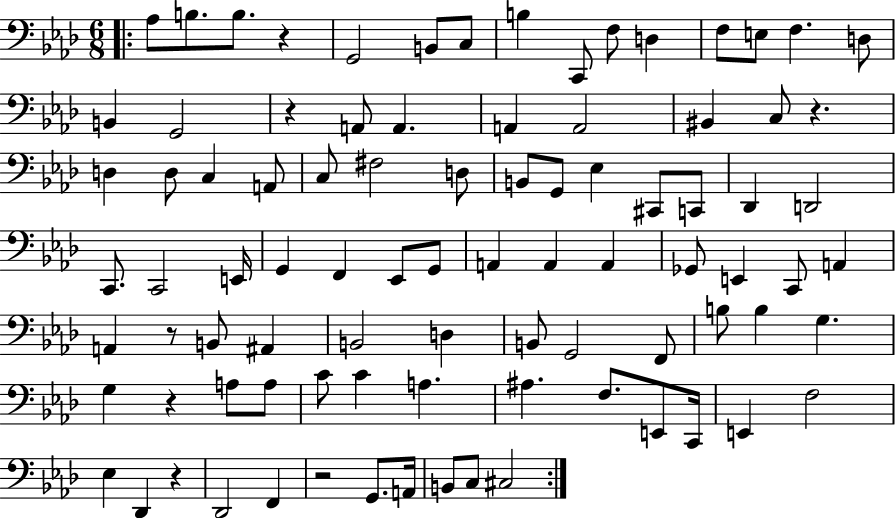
{
  \clef bass
  \numericTimeSignature
  \time 6/8
  \key aes \major
  \repeat volta 2 { \bar ".|:" aes8 b8. b8. r4 | g,2 b,8 c8 | b4 c,8 f8 d4 | f8 e8 f4. d8 | \break b,4 g,2 | r4 a,8 a,4. | a,4 a,2 | bis,4 c8 r4. | \break d4 d8 c4 a,8 | c8 fis2 d8 | b,8 g,8 ees4 cis,8 c,8 | des,4 d,2 | \break c,8. c,2 e,16 | g,4 f,4 ees,8 g,8 | a,4 a,4 a,4 | ges,8 e,4 c,8 a,4 | \break a,4 r8 b,8 ais,4 | b,2 d4 | b,8 g,2 f,8 | b8 b4 g4. | \break g4 r4 a8 a8 | c'8 c'4 a4. | ais4. f8. e,8 c,16 | e,4 f2 | \break ees4 des,4 r4 | des,2 f,4 | r2 g,8. a,16 | b,8 c8 cis2 | \break }
}